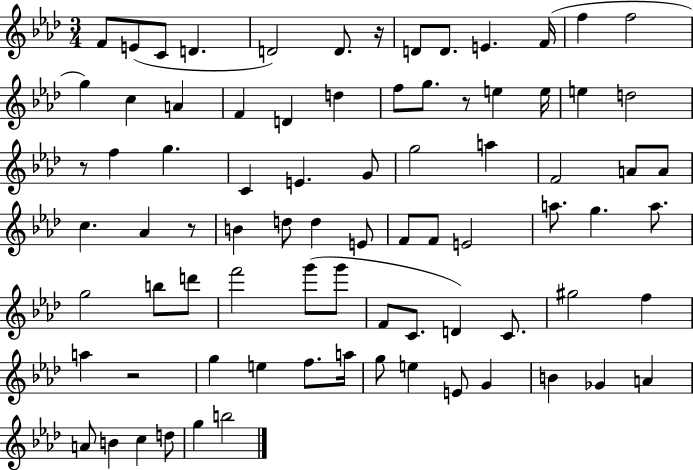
{
  \clef treble
  \numericTimeSignature
  \time 3/4
  \key aes \major
  f'8 e'8( c'8 d'4. | d'2) d'8. r16 | d'8 d'8. e'4. f'16( | f''4 f''2 | \break g''4) c''4 a'4 | f'4 d'4 d''4 | f''8 g''8. r8 e''4 e''16 | e''4 d''2 | \break r8 f''4 g''4. | c'4 e'4. g'8 | g''2 a''4 | f'2 a'8 a'8 | \break c''4. aes'4 r8 | b'4 d''8 d''4 e'8 | f'8 f'8 e'2 | a''8. g''4. a''8. | \break g''2 b''8 d'''8 | f'''2 g'''8( g'''8 | f'8 c'8. d'4) c'8. | gis''2 f''4 | \break a''4 r2 | g''4 e''4 f''8. a''16 | g''8 e''4 e'8 g'4 | b'4 ges'4 a'4 | \break a'8 b'4 c''4 d''8 | g''4 b''2 | \bar "|."
}